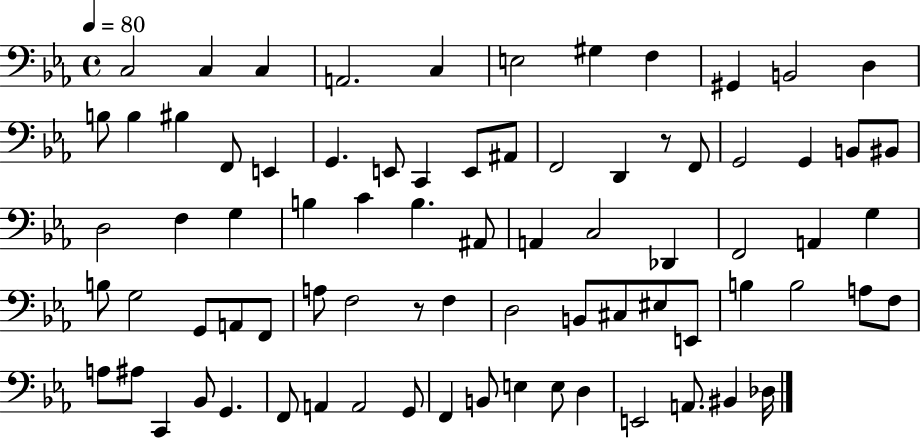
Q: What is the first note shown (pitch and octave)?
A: C3